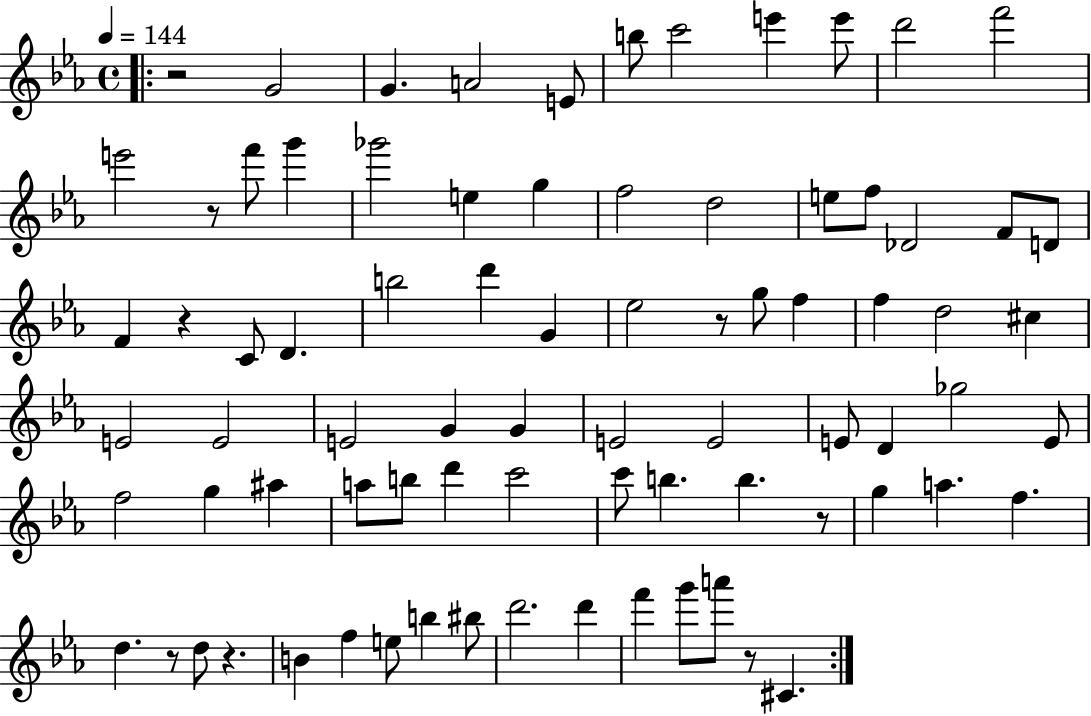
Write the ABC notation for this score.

X:1
T:
M:C
L:1/8
Q:1/4=144
K:Eb
|: z4 G4 | G3 =A4 =E | =b c'4 =e'2 =e' | d'4 f'4 |
=e'4 z f' g'2 | _g'4 =e2 =g2 | f4 d4 | =e f _D4 F =D |
F2 z2 C D3 | =b4 d'2 G2 | e4 z g f2 | f2 d4 ^c2 |
=E4 =E4 | =E4 G2 G2 | =E4 =E4 | =E D2 _g4 =E |
f4 g2 ^a2 | =a =b d'2 c'4 | c' =b3 =b3 z | g2 =a3 f3 |
d3 z d z3 | =B2 f2 =e =b2 ^b | d'6 d'2 | f'2 g' =a' z ^C3 :|